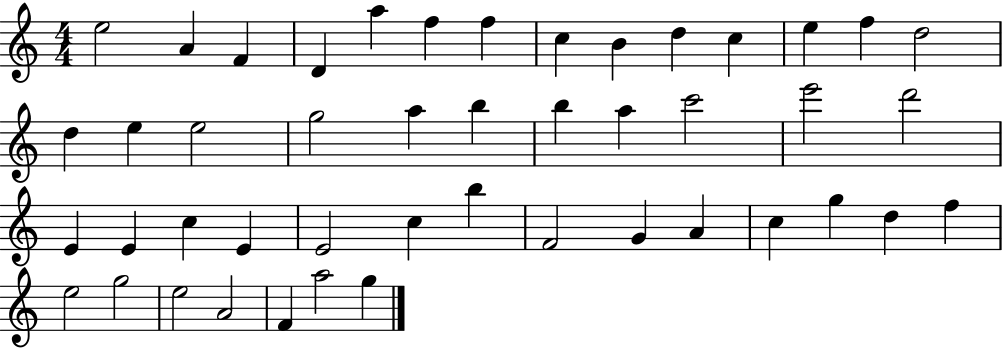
{
  \clef treble
  \numericTimeSignature
  \time 4/4
  \key c \major
  e''2 a'4 f'4 | d'4 a''4 f''4 f''4 | c''4 b'4 d''4 c''4 | e''4 f''4 d''2 | \break d''4 e''4 e''2 | g''2 a''4 b''4 | b''4 a''4 c'''2 | e'''2 d'''2 | \break e'4 e'4 c''4 e'4 | e'2 c''4 b''4 | f'2 g'4 a'4 | c''4 g''4 d''4 f''4 | \break e''2 g''2 | e''2 a'2 | f'4 a''2 g''4 | \bar "|."
}